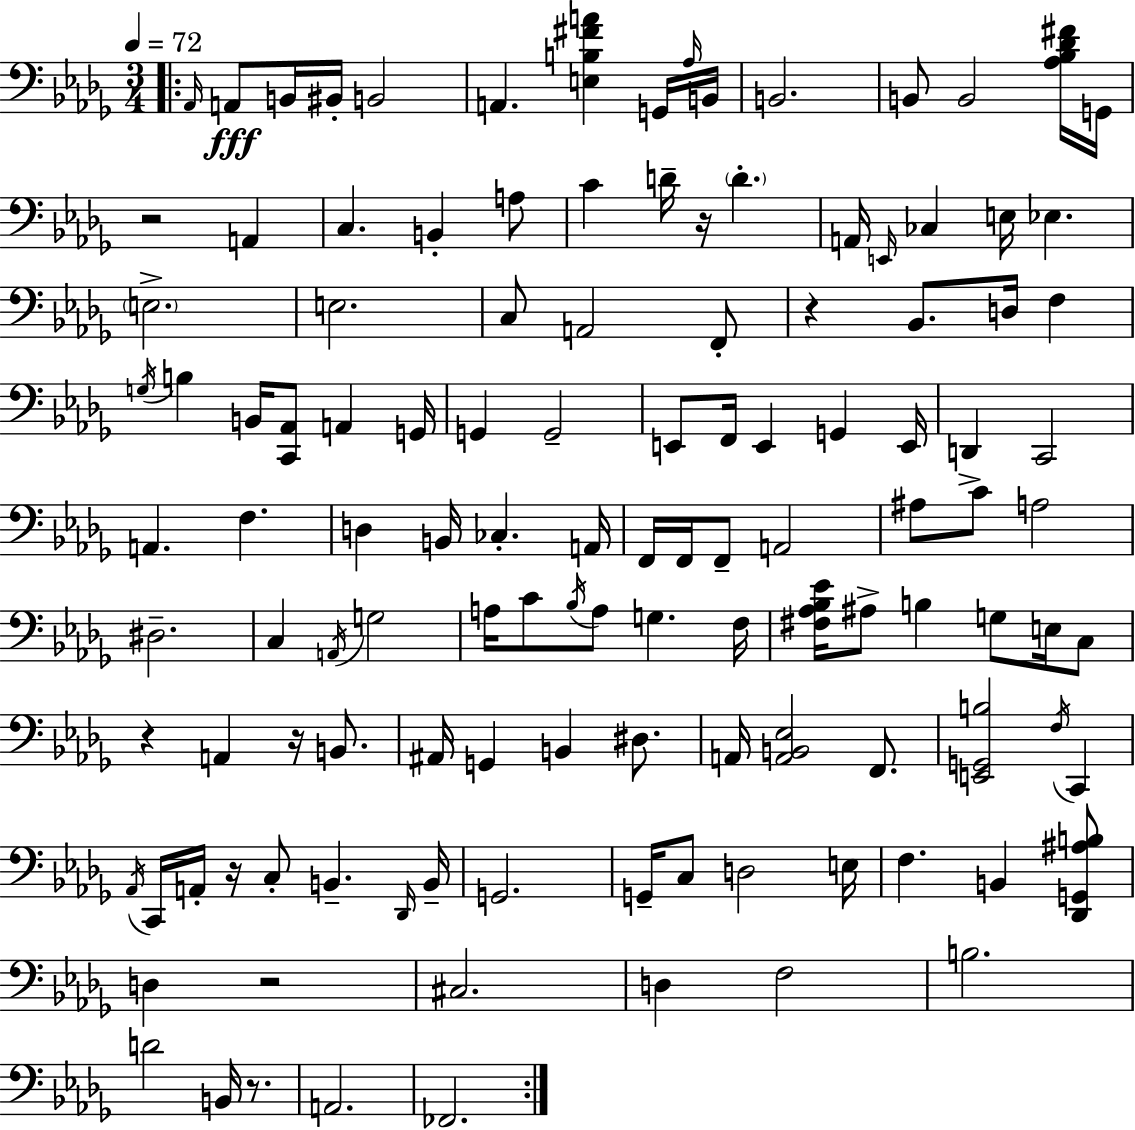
{
  \clef bass
  \numericTimeSignature
  \time 3/4
  \key bes \minor
  \tempo 4 = 72
  \repeat volta 2 { \bar ".|:" \grace { aes,16 }\fff a,8 b,16 bis,16-. b,2 | a,4. <e b fis' a'>4 g,16 \grace { aes16 } b,16 | b,2. | b,8 b,2 <aes bes des' fis'>16 g,16 | \break r2 a,4 | c4. b,4-. a8 | c'4 d'16-- r16 \parenthesize d'4.-. | a,16 \grace { e,16 } ces4 e16 ees4. | \break \parenthesize e2.-> | e2. | c8 a,2 f,8-. | r4 bes,8. d16 f4 | \break \acciaccatura { g16 } b4 b,16 <c, aes,>8 a,4 g,16 | g,4 g,2-- | e,8 f,16 e,4 g,4 e,16 | d,4-> c,2 | \break a,4. f4. | d4 b,16 ces4.-. a,16 | f,16 f,16 f,8-- a,2 | ais8 c'8 a2 | \break dis2.-- | c4 \acciaccatura { a,16 } g2 | a16 c'8 \acciaccatura { bes16 } a8 g4. f16 | <fis aes bes ees'>16 ais8-> b4 g8 e16 c8 | \break r4 a,4 r16 b,8. | ais,16 g,4 b,4 dis8. | a,16 <a, b, ees>2 f,8. | <e, g, b>2 \acciaccatura { f16 } c,4 | \break \acciaccatura { aes,16 } c,16 a,16-. r16 c8-. b,4.-- \grace { des,16 } b,16-- | g,2. | g,16-- c8 d2 e16 | f4. b,4 <des, g, ais b>8 | \break d4 r2 | cis2. | d4 f2 | b2. | \break d'2 b,16 r8. | a,2. | fes,2. | }
}